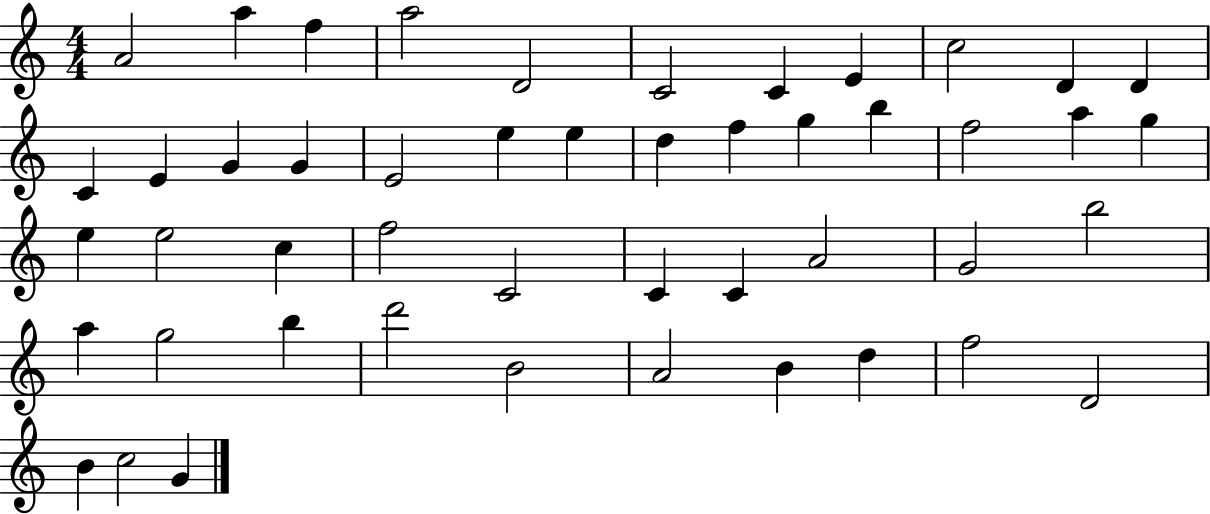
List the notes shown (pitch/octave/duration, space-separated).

A4/h A5/q F5/q A5/h D4/h C4/h C4/q E4/q C5/h D4/q D4/q C4/q E4/q G4/q G4/q E4/h E5/q E5/q D5/q F5/q G5/q B5/q F5/h A5/q G5/q E5/q E5/h C5/q F5/h C4/h C4/q C4/q A4/h G4/h B5/h A5/q G5/h B5/q D6/h B4/h A4/h B4/q D5/q F5/h D4/h B4/q C5/h G4/q